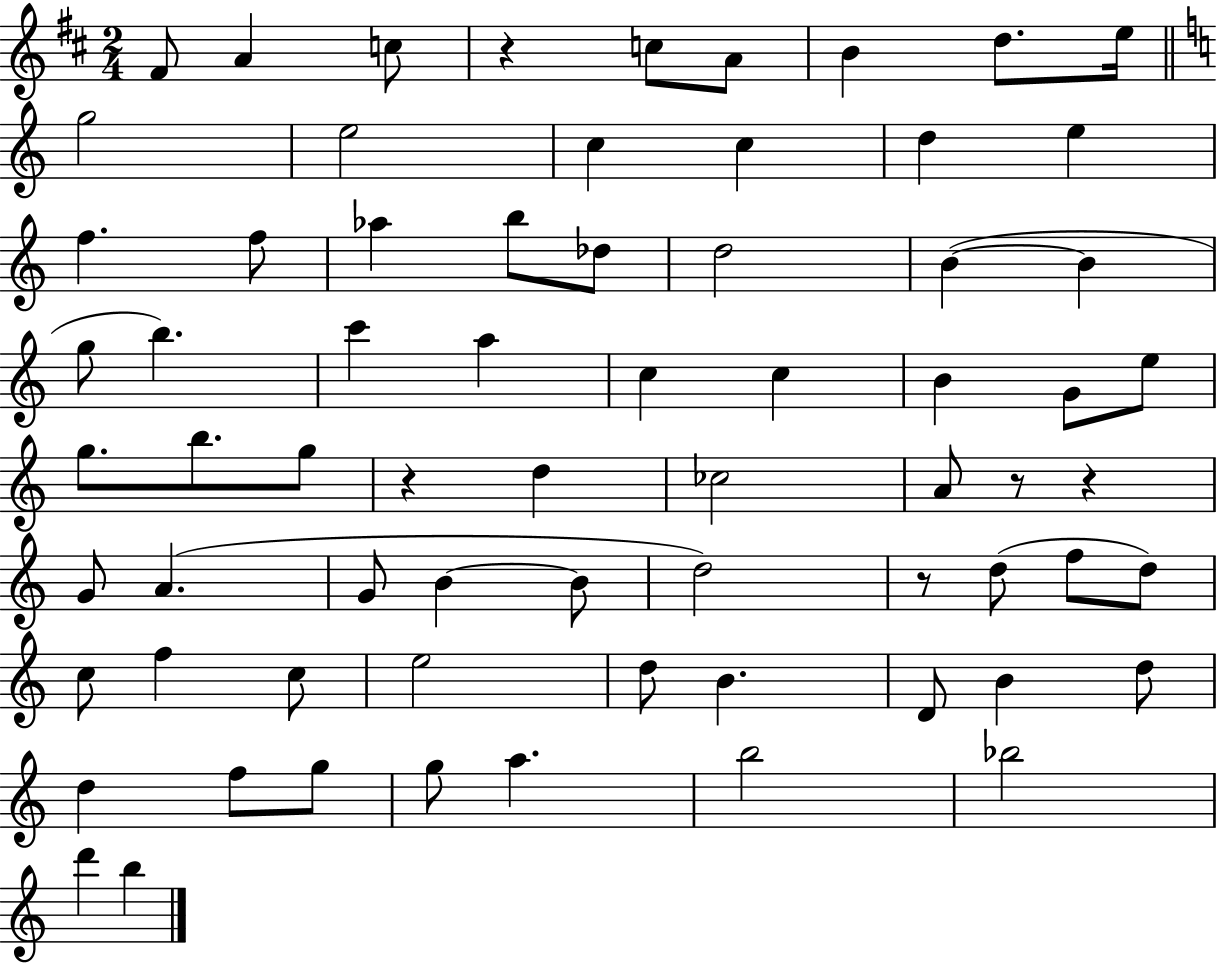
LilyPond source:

{
  \clef treble
  \numericTimeSignature
  \time 2/4
  \key d \major
  fis'8 a'4 c''8 | r4 c''8 a'8 | b'4 d''8. e''16 | \bar "||" \break \key a \minor g''2 | e''2 | c''4 c''4 | d''4 e''4 | \break f''4. f''8 | aes''4 b''8 des''8 | d''2 | b'4~( b'4 | \break g''8 b''4.) | c'''4 a''4 | c''4 c''4 | b'4 g'8 e''8 | \break g''8. b''8. g''8 | r4 d''4 | ces''2 | a'8 r8 r4 | \break g'8 a'4.( | g'8 b'4~ b'8 | d''2) | r8 d''8( f''8 d''8) | \break c''8 f''4 c''8 | e''2 | d''8 b'4. | d'8 b'4 d''8 | \break d''4 f''8 g''8 | g''8 a''4. | b''2 | bes''2 | \break d'''4 b''4 | \bar "|."
}